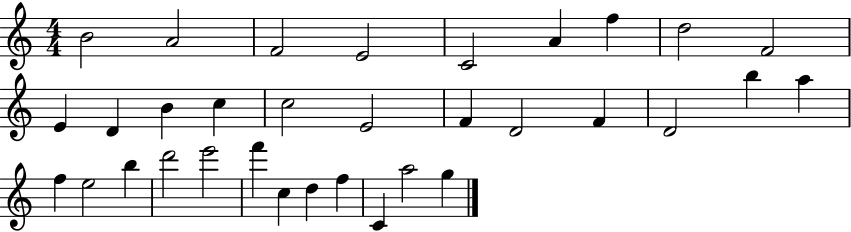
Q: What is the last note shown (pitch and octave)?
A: G5